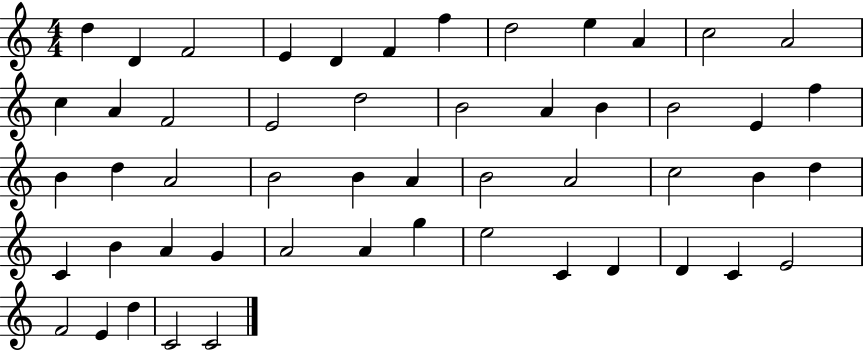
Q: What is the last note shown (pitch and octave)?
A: C4